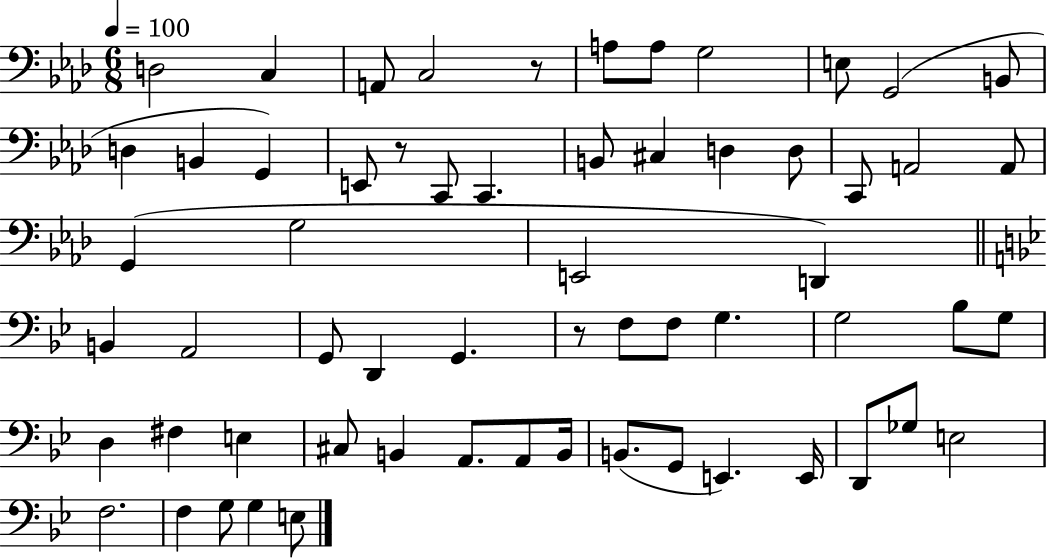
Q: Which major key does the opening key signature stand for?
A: Ab major